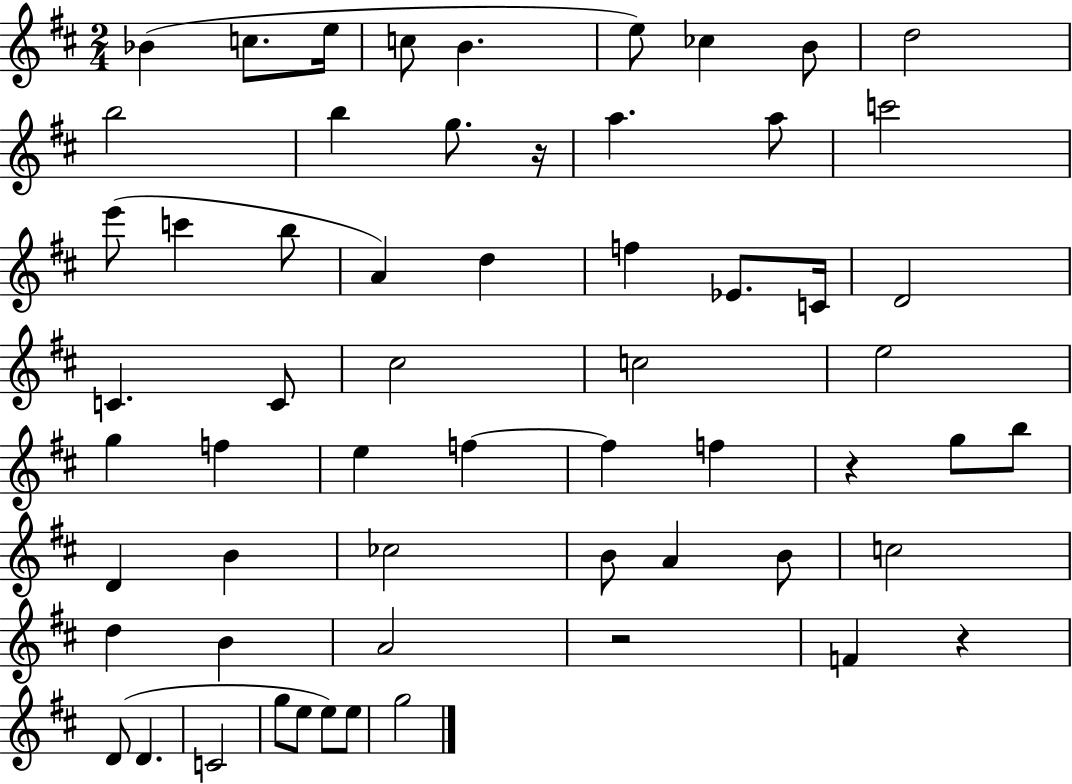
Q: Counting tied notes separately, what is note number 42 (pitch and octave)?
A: A4